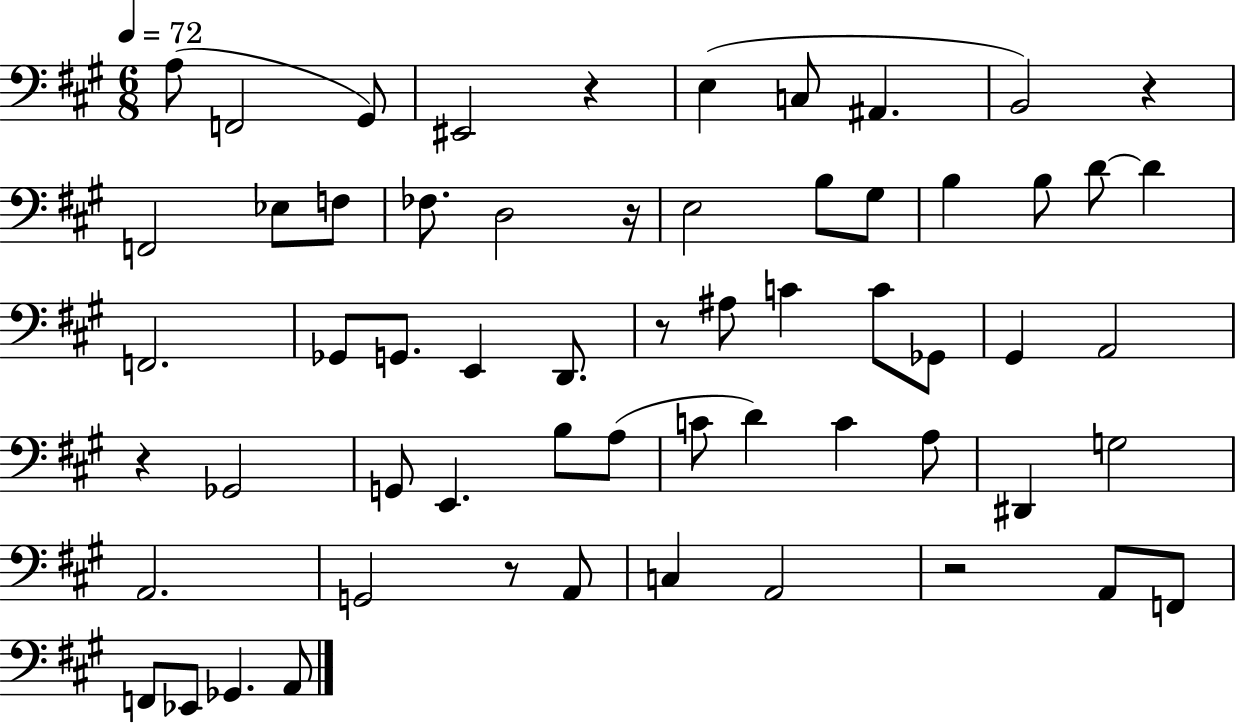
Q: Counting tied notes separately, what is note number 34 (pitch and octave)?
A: E2